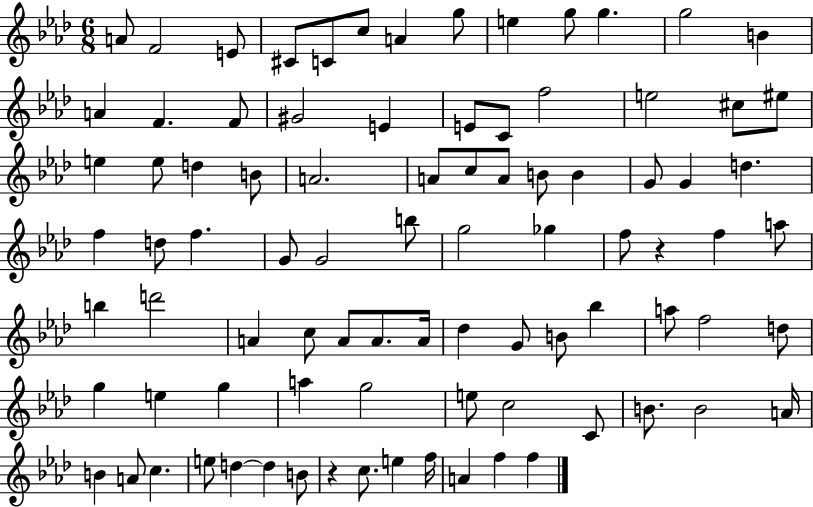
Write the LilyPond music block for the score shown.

{
  \clef treble
  \numericTimeSignature
  \time 6/8
  \key aes \major
  a'8 f'2 e'8 | cis'8 c'8 c''8 a'4 g''8 | e''4 g''8 g''4. | g''2 b'4 | \break a'4 f'4. f'8 | gis'2 e'4 | e'8 c'8 f''2 | e''2 cis''8 eis''8 | \break e''4 e''8 d''4 b'8 | a'2. | a'8 c''8 a'8 b'8 b'4 | g'8 g'4 d''4. | \break f''4 d''8 f''4. | g'8 g'2 b''8 | g''2 ges''4 | f''8 r4 f''4 a''8 | \break b''4 d'''2 | a'4 c''8 a'8 a'8. a'16 | des''4 g'8 b'8 bes''4 | a''8 f''2 d''8 | \break g''4 e''4 g''4 | a''4 g''2 | e''8 c''2 c'8 | b'8. b'2 a'16 | \break b'4 a'8 c''4. | e''8 d''4~ d''4 b'8 | r4 c''8. e''4 f''16 | a'4 f''4 f''4 | \break \bar "|."
}